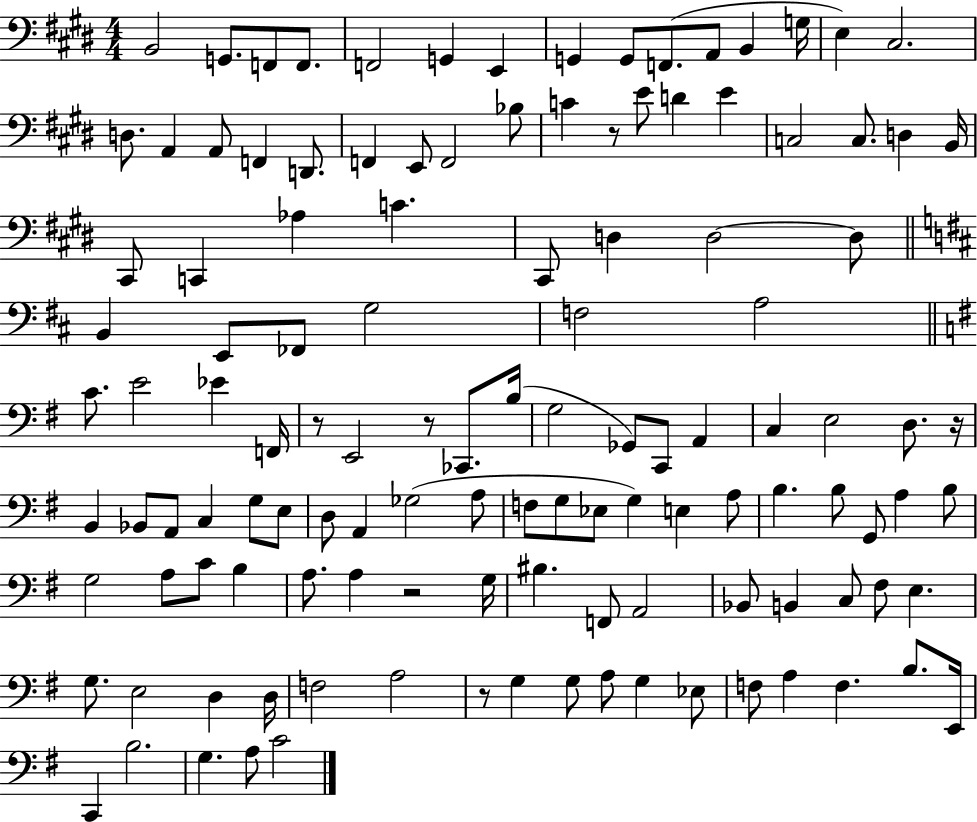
X:1
T:
M:4/4
L:1/8
K:E clef=bass
B,,4 =G,,3/2 =F,, =F,,3/2 | =F,,4 =G,,2 E,,2 | =G,,2 =G,, (=F,,3/2 A,, B,,2 =G,/2 | E,2) C,6 |
=D,3/2 A,,2 A,, =F,,2 =D,,3/2 | =F,,2 E,, =F,,4 _B, | =C2 z E =D2 E2 | =C,4 =C,3/2 =D,2 B,,/2 |
C,, =C,,2 _A,2 =C3 | C,, =D,2 =D,4- =D, ||
K:Bm clef=bass
B,,2 E,, _F,, G,4 | =F,4 A,4 ||
K:G clef=bass
C3/2 E4 _E2 =F,,/2 | z E,,4 z _C,,3/2 (B,/2 | G,4 _G,,) C,, A,,2 | C,2 E,4 D,3/2 z/2 |
B,,2 _B,, A,, C,2 G, E, | D, A,,2 (_G,4 A, | =F, G, _E, G,2) =E,2 A, | B,3 B, G,, A,2 B, |
G,4 A, C B,2 | A,3/2 A,2 z4 G,/2 | ^B,3 =F,, A,,4 | _B,, =B,,2 C, F, E,3 |
G,3/2 E,4 D,2 D,/2 | =F,4 A,4 | z G,2 G, A, G,2 _E, | =F, A,2 =F,3 B,3/2 E,,/2 |
C,,2 B,6 | G,3 A, C4 |]